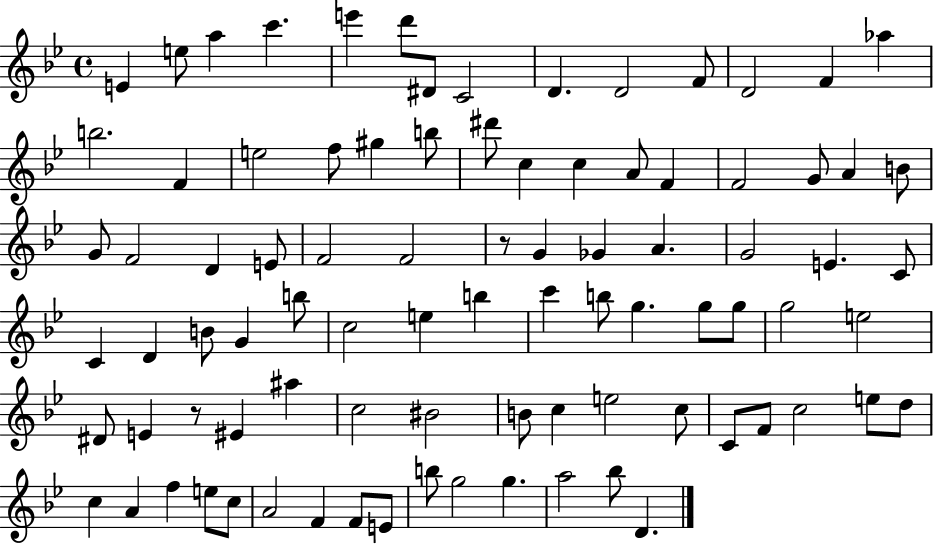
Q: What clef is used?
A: treble